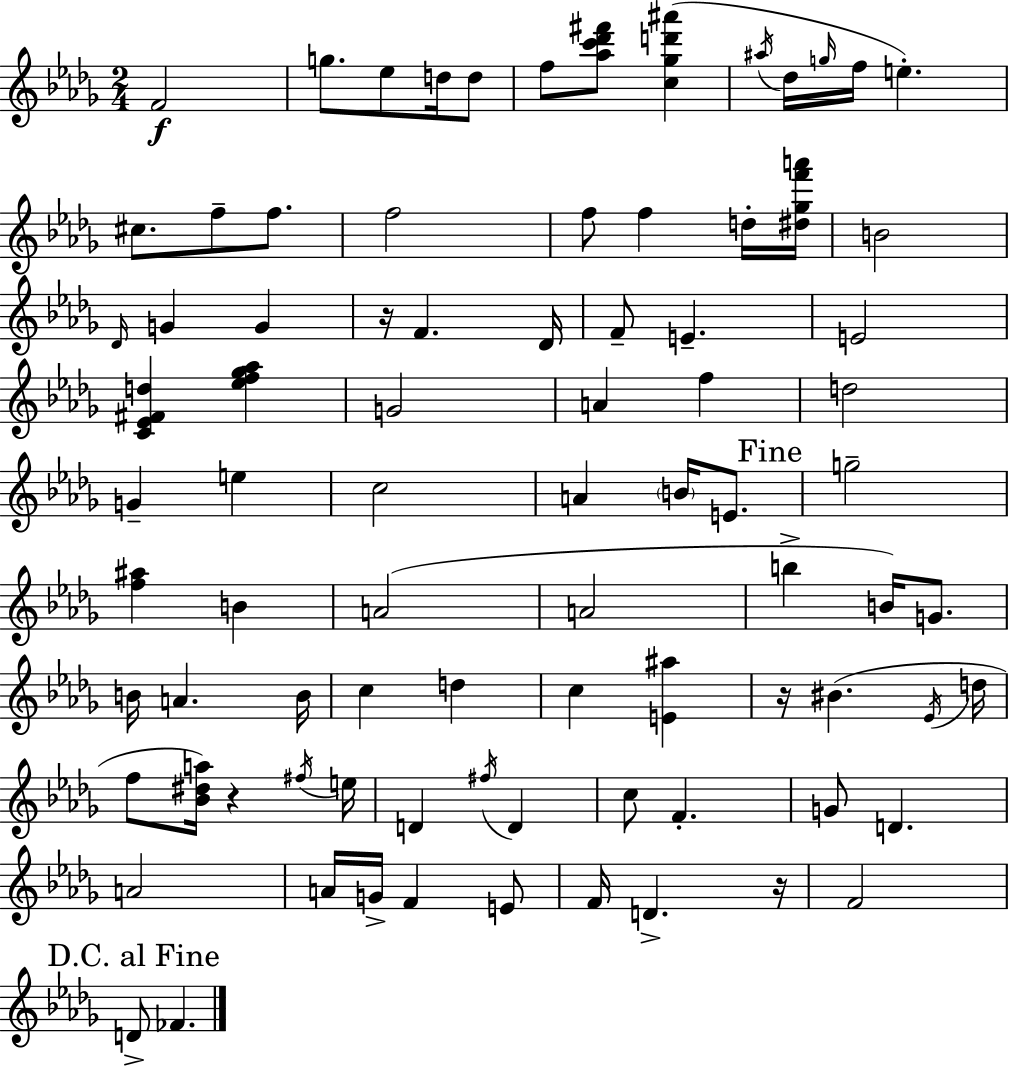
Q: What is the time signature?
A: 2/4